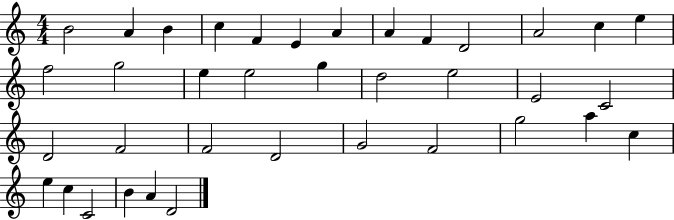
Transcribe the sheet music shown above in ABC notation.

X:1
T:
M:4/4
L:1/8
K:C
B4 A2 B2 | c2 F2 E2 A2 | A2 F2 D4 | A4 c2 e2 |
f4 g4 | e2 e4 g2 | d4 e4 | E4 C4 |
D4 F4 | F4 D4 | G4 F4 | g4 a2 c2 |
e2 c2 C4 | B2 A2 D4 |]